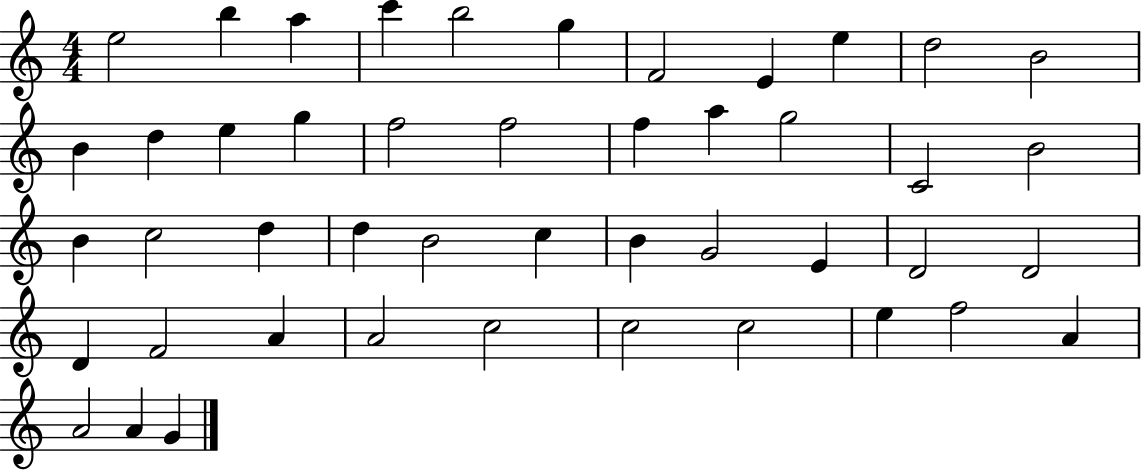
E5/h B5/q A5/q C6/q B5/h G5/q F4/h E4/q E5/q D5/h B4/h B4/q D5/q E5/q G5/q F5/h F5/h F5/q A5/q G5/h C4/h B4/h B4/q C5/h D5/q D5/q B4/h C5/q B4/q G4/h E4/q D4/h D4/h D4/q F4/h A4/q A4/h C5/h C5/h C5/h E5/q F5/h A4/q A4/h A4/q G4/q